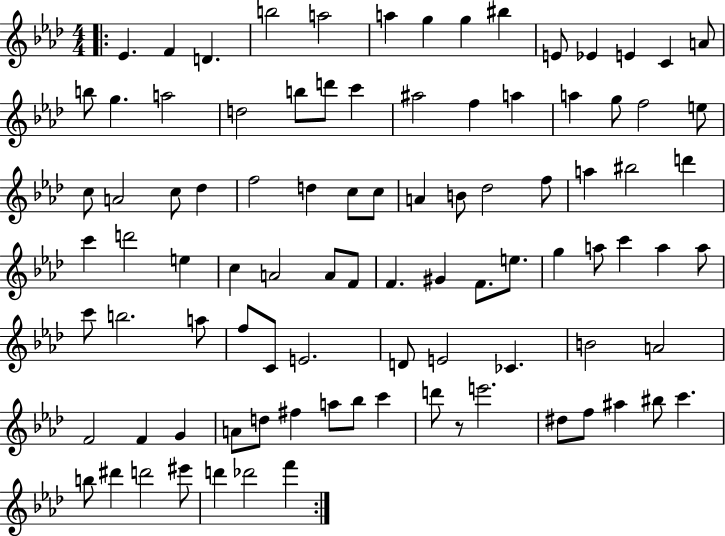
Eb4/q. F4/q D4/q. B5/h A5/h A5/q G5/q G5/q B#5/q E4/e Eb4/q E4/q C4/q A4/e B5/e G5/q. A5/h D5/h B5/e D6/e C6/q A#5/h F5/q A5/q A5/q G5/e F5/h E5/e C5/e A4/h C5/e Db5/q F5/h D5/q C5/e C5/e A4/q B4/e Db5/h F5/e A5/q B#5/h D6/q C6/q D6/h E5/q C5/q A4/h A4/e F4/e F4/q. G#4/q F4/e. E5/e. G5/q A5/e C6/q A5/q A5/e C6/e B5/h. A5/e F5/e C4/e E4/h. D4/e E4/h Cb4/q. B4/h A4/h F4/h F4/q G4/q A4/e D5/e F#5/q A5/e Bb5/e C6/q D6/e R/e E6/h. D#5/e F5/e A#5/q B#5/e C6/q. B5/e D#6/q D6/h E#6/e D6/q Db6/h F6/q